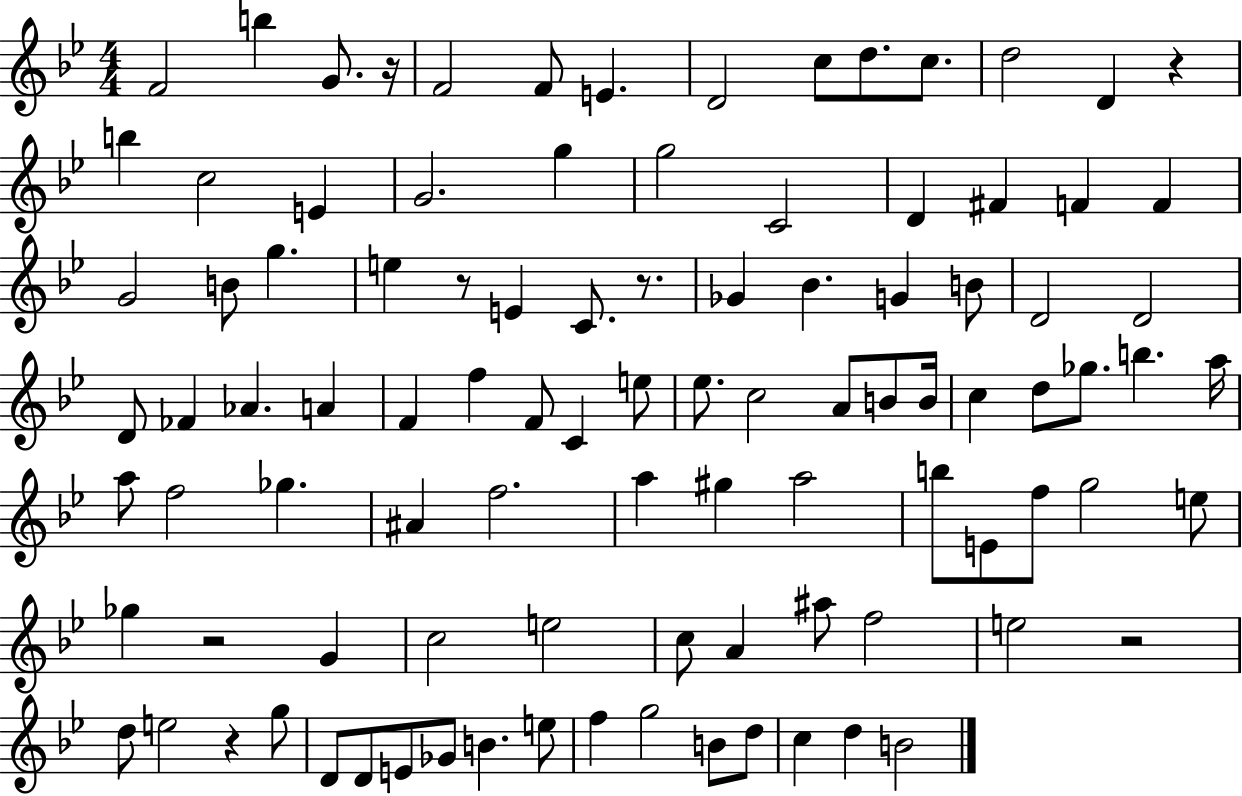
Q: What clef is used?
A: treble